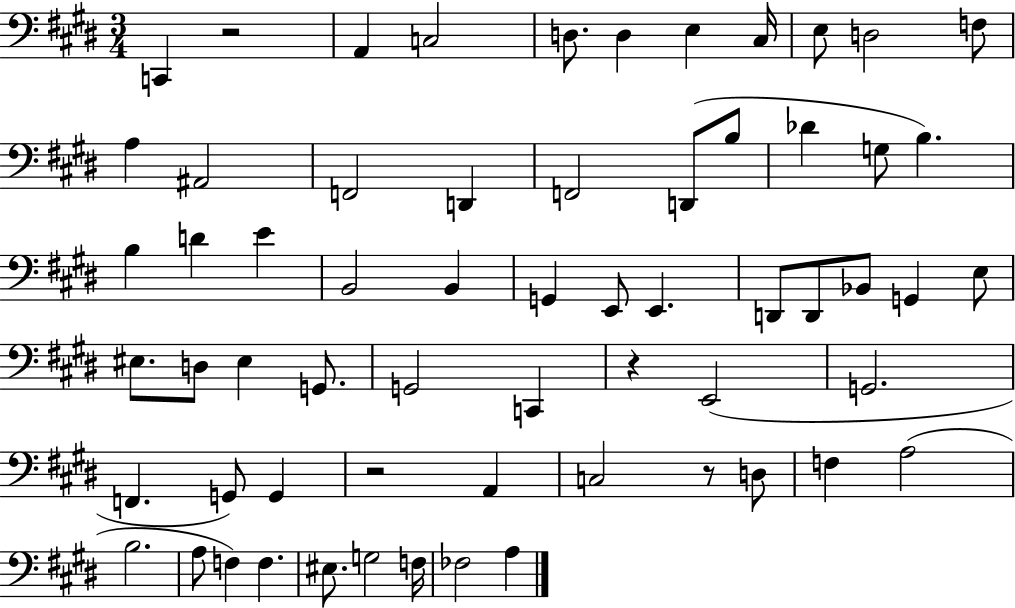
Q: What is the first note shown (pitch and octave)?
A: C2